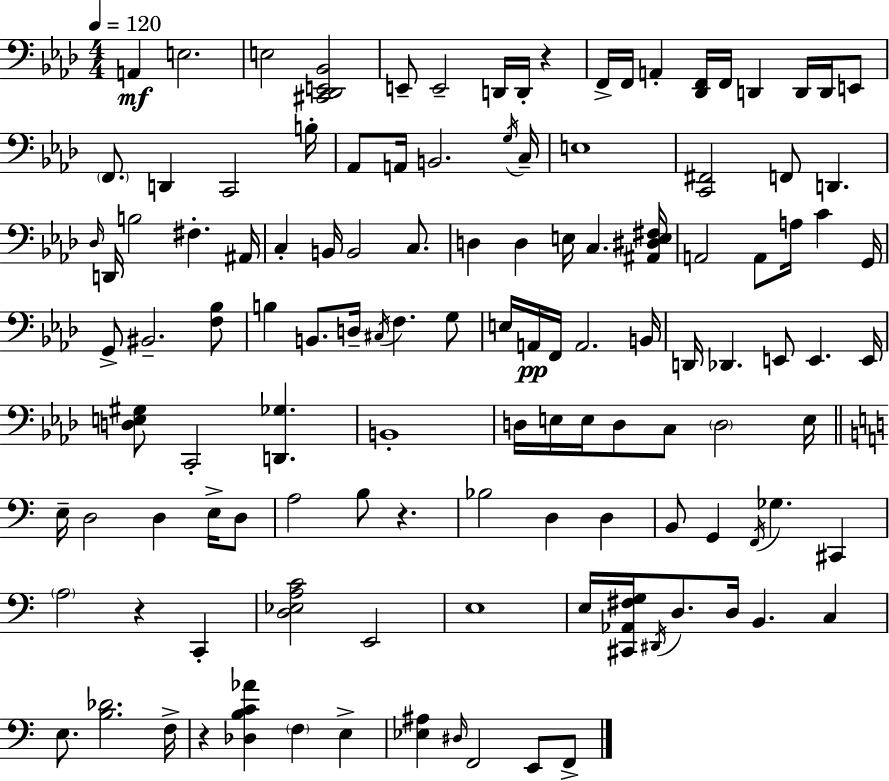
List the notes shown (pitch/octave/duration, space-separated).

A2/q E3/h. E3/h [C#2,Db2,E2,Bb2]/h E2/e E2/h D2/s D2/s R/q F2/s F2/s A2/q [Db2,F2]/s F2/s D2/q D2/s D2/s E2/e F2/e. D2/q C2/h B3/s Ab2/e A2/s B2/h. {G3/s} C3/s E3/w [C2,F#2]/h F2/e D2/q. {Db3/s} D2/s B3/h F#3/q. A#2/s C3/q B2/s B2/h C3/e. D3/q D3/q E3/s C3/q. [A#2,D#3,E3,F#3]/s A2/h A2/e A3/s C4/q G2/s G2/e B#2/h. [F3,Bb3]/e B3/q B2/e. D3/s {C#3/s} F3/q. G3/e E3/s A2/s F2/s A2/h. B2/s D2/s Db2/q. E2/e E2/q. E2/s [D3,E3,G#3]/e C2/h [D2,Gb3]/q. B2/w D3/s E3/s E3/s D3/e C3/e D3/h E3/s E3/s D3/h D3/q E3/s D3/e A3/h B3/e R/q. Bb3/h D3/q D3/q B2/e G2/q {F2/s} Gb3/q. C#2/q A3/h R/q C2/q [D3,Eb3,A3,C4]/h E2/h E3/w E3/s [C#2,Ab2,F#3,G3]/s {D#2/s} D3/e. D3/s B2/q. C3/q E3/e. [B3,Db4]/h. F3/s R/q [Db3,B3,C4,Ab4]/q F3/q E3/q [Eb3,A#3]/q {D#3/s} F2/h E2/e F2/e